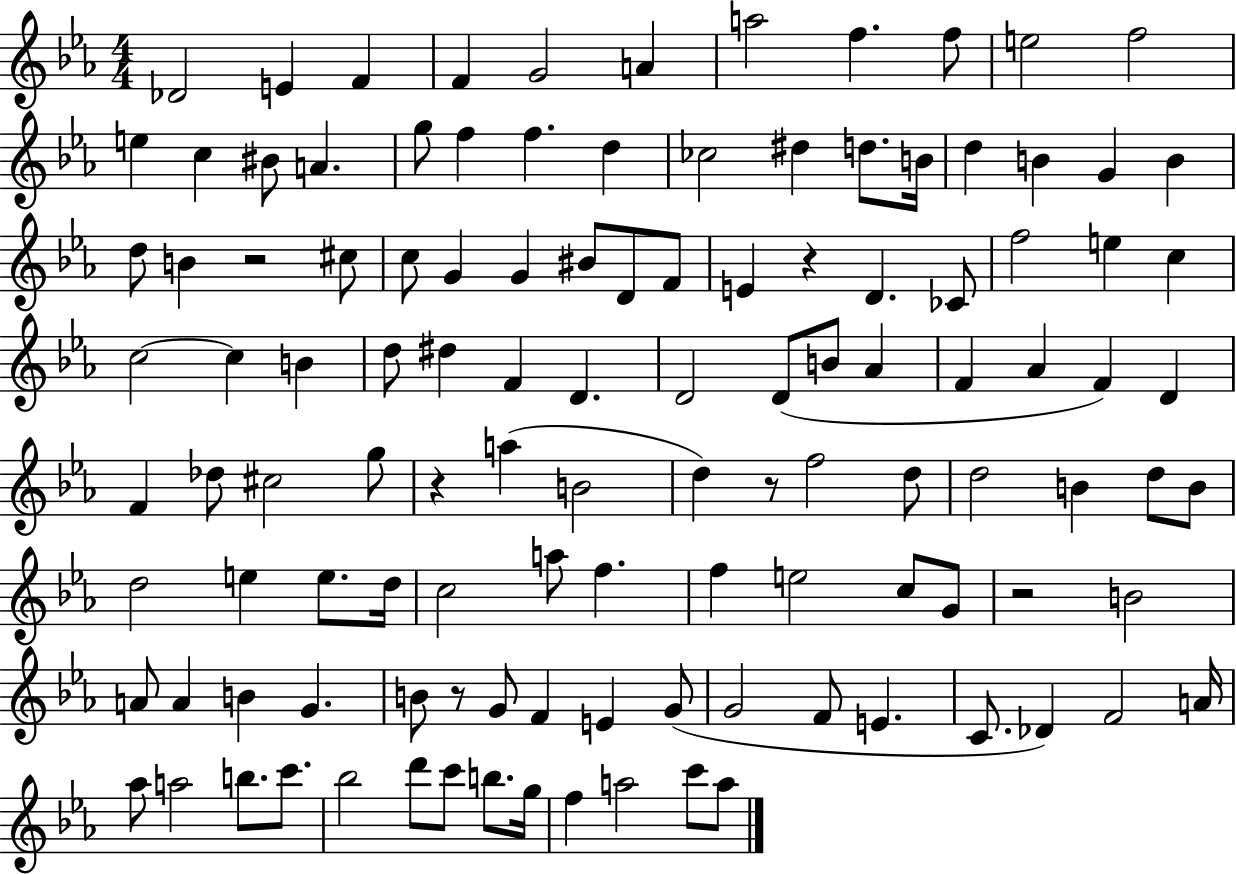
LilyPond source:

{
  \clef treble
  \numericTimeSignature
  \time 4/4
  \key ees \major
  des'2 e'4 f'4 | f'4 g'2 a'4 | a''2 f''4. f''8 | e''2 f''2 | \break e''4 c''4 bis'8 a'4. | g''8 f''4 f''4. d''4 | ces''2 dis''4 d''8. b'16 | d''4 b'4 g'4 b'4 | \break d''8 b'4 r2 cis''8 | c''8 g'4 g'4 bis'8 d'8 f'8 | e'4 r4 d'4. ces'8 | f''2 e''4 c''4 | \break c''2~ c''4 b'4 | d''8 dis''4 f'4 d'4. | d'2 d'8( b'8 aes'4 | f'4 aes'4 f'4) d'4 | \break f'4 des''8 cis''2 g''8 | r4 a''4( b'2 | d''4) r8 f''2 d''8 | d''2 b'4 d''8 b'8 | \break d''2 e''4 e''8. d''16 | c''2 a''8 f''4. | f''4 e''2 c''8 g'8 | r2 b'2 | \break a'8 a'4 b'4 g'4. | b'8 r8 g'8 f'4 e'4 g'8( | g'2 f'8 e'4. | c'8. des'4) f'2 a'16 | \break aes''8 a''2 b''8. c'''8. | bes''2 d'''8 c'''8 b''8. g''16 | f''4 a''2 c'''8 a''8 | \bar "|."
}